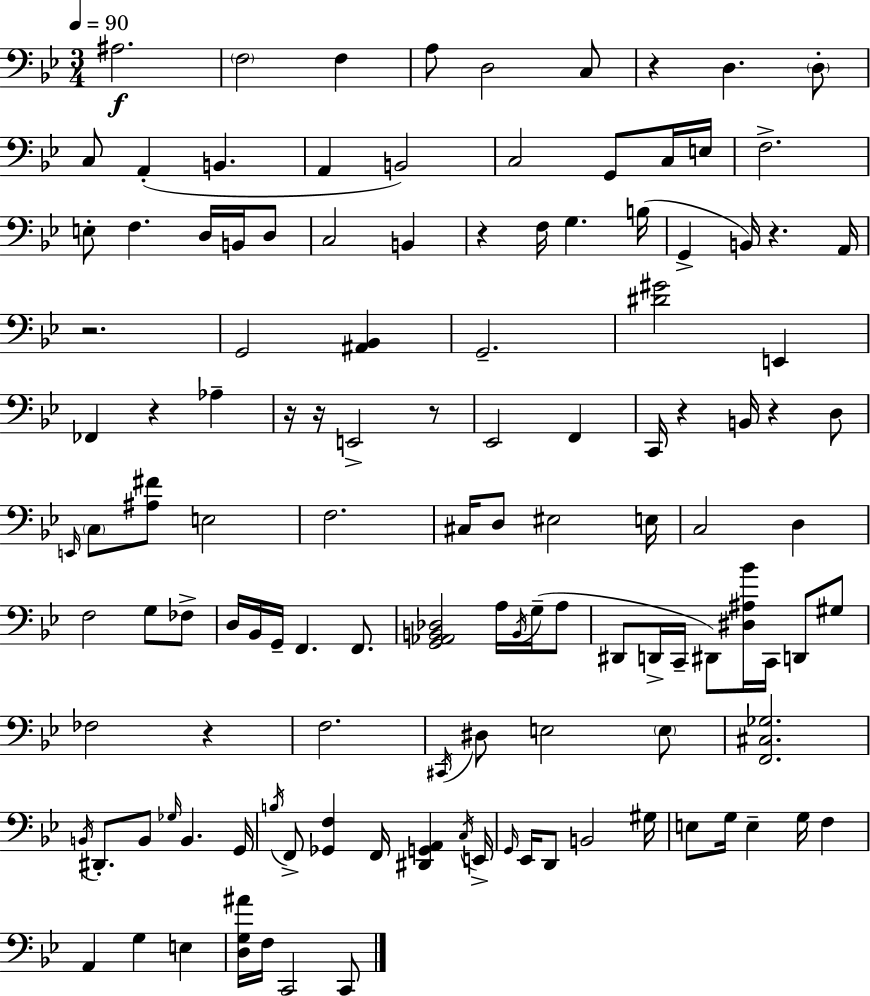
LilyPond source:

{
  \clef bass
  \numericTimeSignature
  \time 3/4
  \key g \minor
  \tempo 4 = 90
  ais2.\f | \parenthesize f2 f4 | a8 d2 c8 | r4 d4. \parenthesize d8-. | \break c8 a,4-.( b,4. | a,4 b,2) | c2 g,8 c16 e16 | f2.-> | \break e8-. f4. d16 b,16 d8 | c2 b,4 | r4 f16 g4. b16( | g,4-> b,16) r4. a,16 | \break r2. | g,2 <ais, bes,>4 | g,2.-- | <dis' gis'>2 e,4 | \break fes,4 r4 aes4-- | r16 r16 e,2-> r8 | ees,2 f,4 | c,16 r4 b,16 r4 d8 | \break \grace { e,16 } \parenthesize c8 <ais fis'>8 e2 | f2. | cis16 d8 eis2 e16 | c2 d4 | \break f2 g8 fes8-> | d16 bes,16 g,16-- f,4. f,8. | <g, aes, b, des>2 a16 \acciaccatura { b,16 } g16--( a8 | dis,8 d,16-> c,16-- dis,8) <dis ais bes'>16 c,16 d,8 gis8 | \break fes2 r4 | f2. | \acciaccatura { cis,16 } dis8 e2 \parenthesize e8 | <f, cis ges>2. | \break \acciaccatura { b,16 } dis,8.-. b,8 \grace { ges16 } b,4. g,16 | \acciaccatura { b16 } f,8-> <ges, f>4 f,16 <dis, g, a,>4 \acciaccatura { c16 } e,16-> | \grace { g,16 } ees,16 d,8 b,2 gis16 | e8 g16 e4-- g16 f4 | \break a,4 g4 e4 | <d g ais'>16 f16 c,2 c,8 | \bar "|."
}